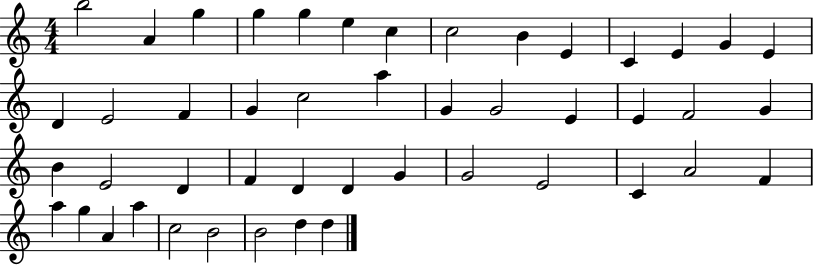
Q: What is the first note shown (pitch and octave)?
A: B5